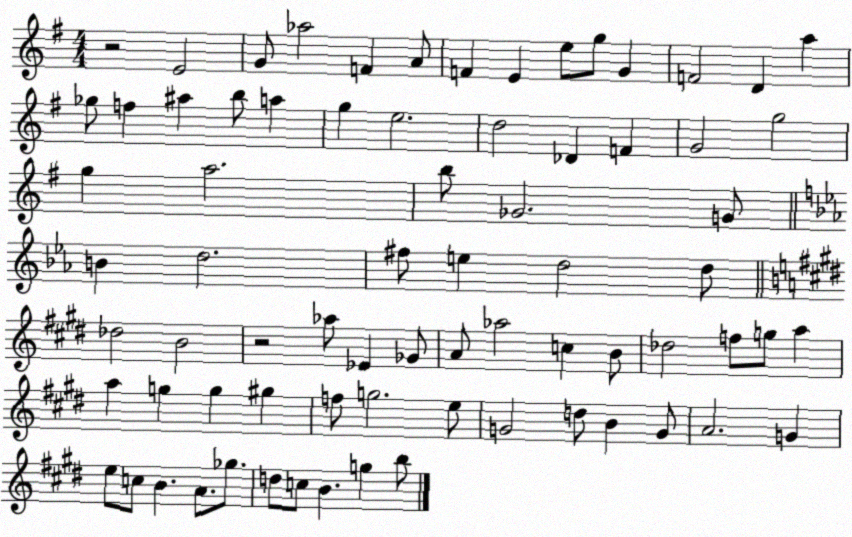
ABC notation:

X:1
T:
M:4/4
L:1/8
K:G
z4 E4 | G _a4 =F2 =A | =F2 E2 e g G2 | =F4 D2 a2 |
_g =f2 ^a2 b =a2 | g2 e6 | d4 _D2 =F2 | G4 g4 |
g2 a6 | b _G6 =G ||
K:Eb
=B2 d6 | ^f =e2 d4 d ||
K:E
_d4 B4 | z4 _a _E2 _G | A _a4 =c2 B | _d4 =f =g a2 |
a2 =g2 =g2 ^g2 | =f =g6 e | =G4 =d B2 =G | A6 =G2 |
e =c B3 A3/2 _g3/2 | =d =c B3 =g2 b |]